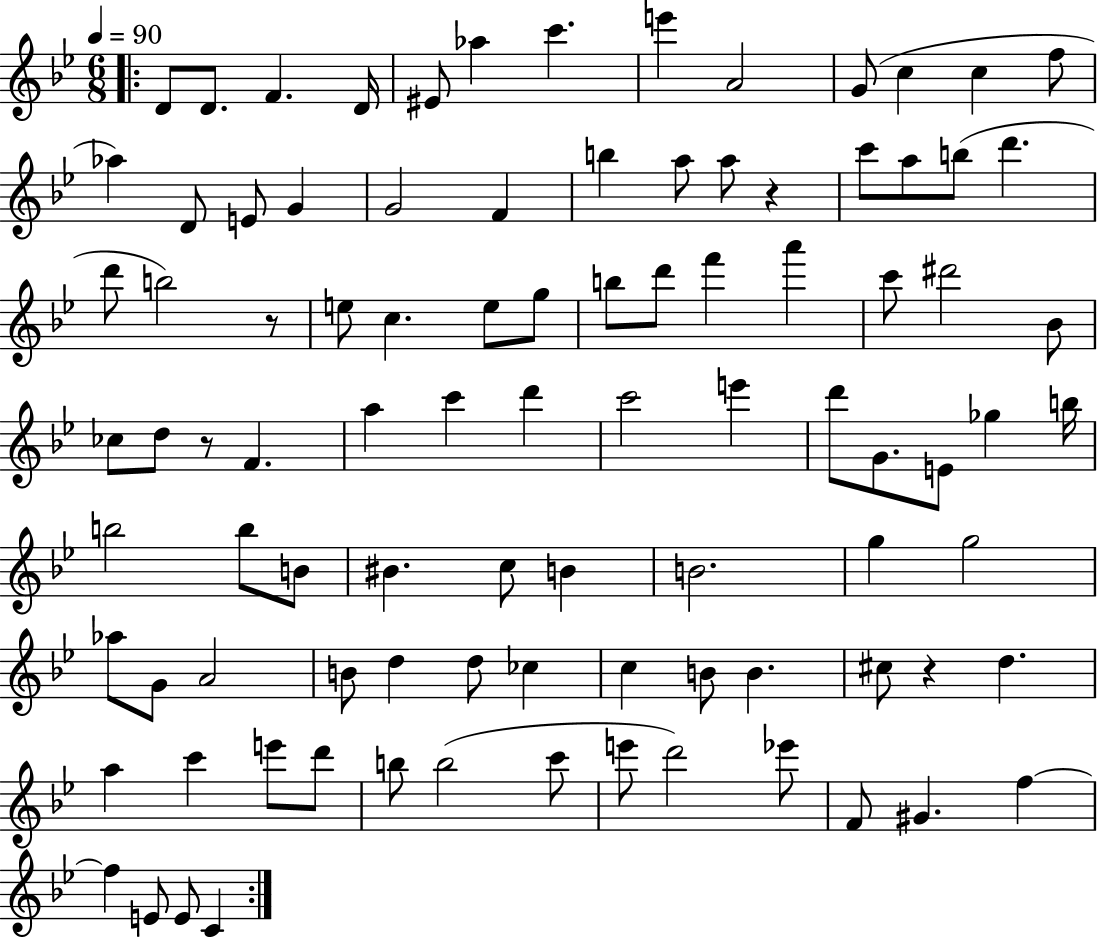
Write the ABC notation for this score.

X:1
T:
M:6/8
L:1/8
Q:1/4=90
K:Bb
|: D D3/2 F3 D/2 | ^E _a2 c'3 | =e'2 A4 | (G c2 c2 f |
_a2) D =E G2 | G4 F2 | =b2 a a z2 | c' a (=b d'3 |
d' =b4) z | =e c3 =e g | =b d' f'2 a'2 | c' ^d'4 B |
_c d z F3 | a2 c'2 d'2 | c'4 =e'2 | d' G3/2 =E _g2 =b/2 |
=b4 =b =B | ^B3 c =B2 | =B6 | g2 g4 |
_a G =A4 | =B d2 d _c2 | c2 =B =B3 | ^c z2 d3 |
a2 c'2 =e' d' | =b (=b4 c' | =e' d'4) _e' | F ^G3 f2- |
f2 =E =E C2 :|